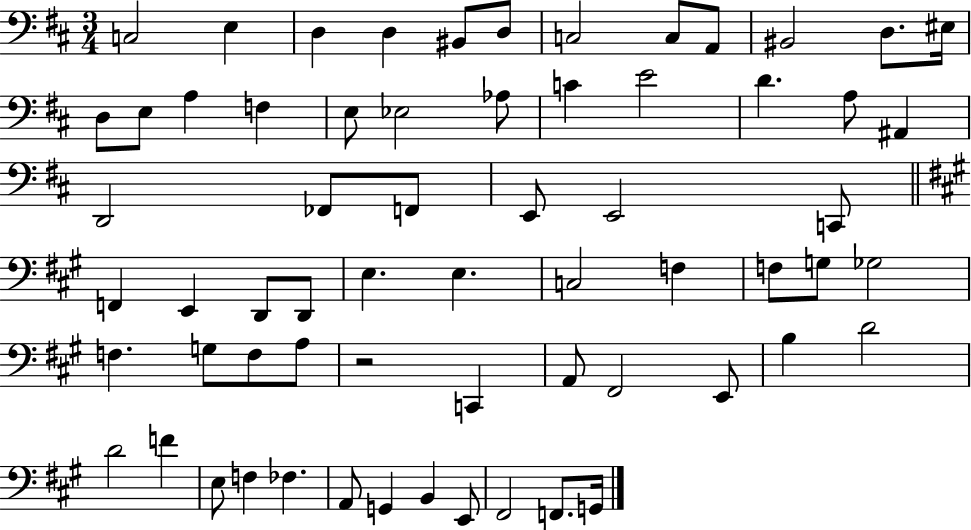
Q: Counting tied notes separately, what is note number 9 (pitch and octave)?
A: A2